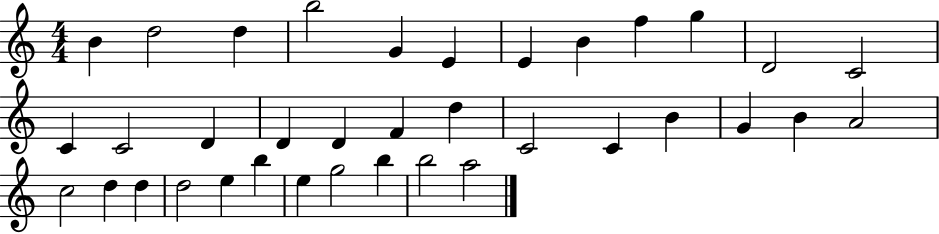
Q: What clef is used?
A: treble